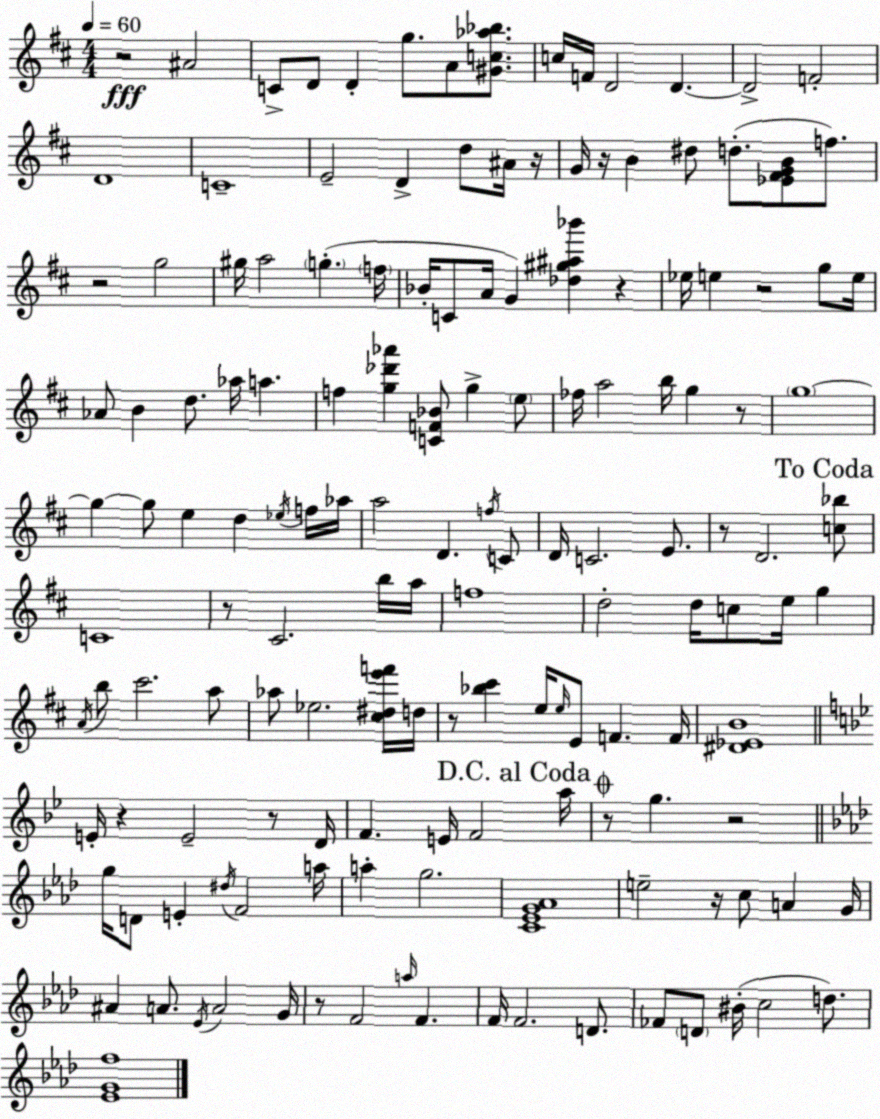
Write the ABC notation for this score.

X:1
T:
M:4/4
L:1/8
Q:1/4=60
K:D
!fff!z4 ^A4 | !accent!=C D .D2 g3/2 A [^G=c_a_b]3/2 | =c/2 =F/2 D4 D3- | !accent!D4 .=F4 |
D8 | !tenuto!=C8 | !tenuto!E4 !accent!D2 d ^A/2 z/2 | G/2 z/2 B2 ^d (.=d3/2 [_EFGB] =f3/2) |
z4 g4 | ^g/2 a4 (.=g3 =f/2 | ._B/2 =C A/2 G2) [_d^g^a_b']2 z2 | _e/2 =e2 z4 g =e/2 |
_A B2 d3/2 _a/2 =a3 | =f2 [g_d'_a']2 [=C=F_B] !accent!g2 e | _f/2 a4 b/2 g2 z | g8- |
g2- g e2 d2 {/_e/2} =f/2 _a/2 | a4 D3 {/=f/2} =C | D/2 =C6 E3/2 | z D6 [=c_b] "^To Coda"|
=C8 | z C6 b/2 a/2 | =f8 | .d4 d/2 =c e/2 g2 |
{/A/2} b c'6 a | _a _e6 [c^d=e'=f']/2 =d/2 | z [_bc']2 e/2 {e/2} E =F3 =F/2 | [^D_EB]8 ||
K:Gm
.=E/2 z2 !tenuto!=E4 z D/2 | F3 =E/2 F4 a/2 "^D.C. al Coda"| !coda!z g3 z4 ||
K:Fm
g/2 =D .=E2 {/^d/2} F4 =a/2 | .=a2 g6 | [CEGA]8 | !tenuto!=e4 z/2 c =A2 G/2 |
^A2 =A3/2 {/E/2} =A4 G/2 | z F4 {=a/2} F3 | F/2 F6 =D3/2 | _F =D (.^B/2 c4 =d3/2) |
[EGf]8 |]